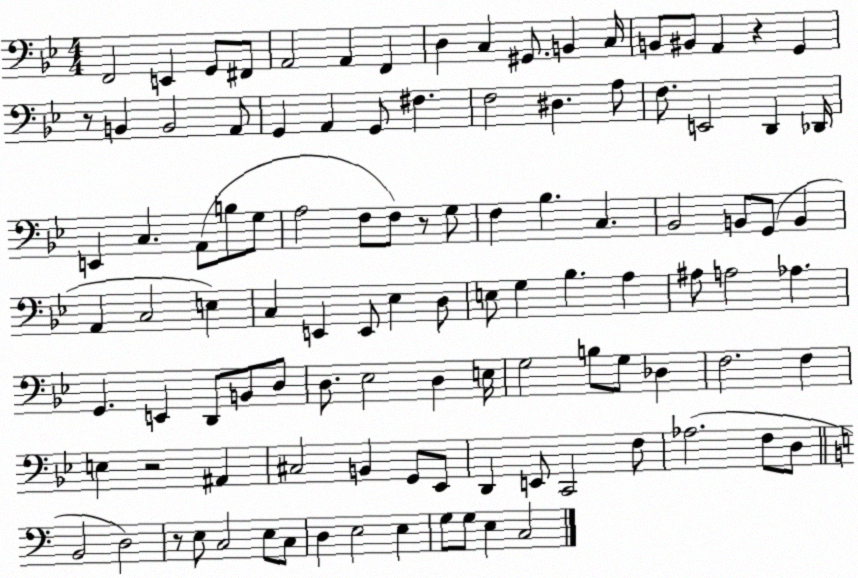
X:1
T:
M:4/4
L:1/8
K:Bb clef=bass
F,,4 =E,,2 G,, ^F,, | A,,4 A,,2 F,,2 | D,2 C,2 ^G,,3/2 =B,,2 C,/2 | =B,, ^B,, A,,2 z2 G,,2 |
z =B,,2 =B,,4 A,, | G,,2 A,,2 G,, ^F,3 | F,4 ^D,3 A, | F,3/2 =E,,4 D,,2 _D,,/2 |
=E,,2 C,3 (A,, =B, G, | A,4 F, F,) z G, | F,2 B,3 C,3 | B,,4 =B,, (G,, =B,,2 |
A,,2 C,4 =E,2) | C,2 =E,,2 =E,, _E,2 D, | =E, G,2 B,3 A,2 | ^A, =A,4 _A,3 |
G,,3 =E,,2 D,, =B,, D, | D,3/2 E,4 D,2 =E,/2 | G,4 =B, G, _D,2 | F,6 F,2 |
=E,2 z4 ^A,,2 | ^C,4 =B,,2 G,, E,, | D,,2 =E,, C,,4 F, | (_A,6 F, D, ||
K:Am clef=bass
B,,4 D,4) | z E, C,4 E, C, | D,2 E,4 E,2 | G, G, E,2 C,4 |]